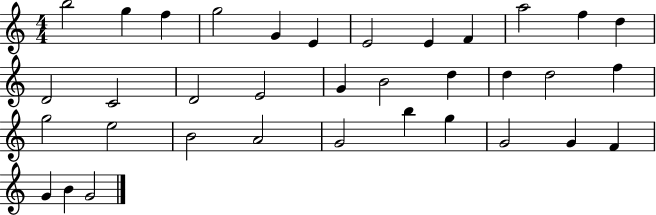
X:1
T:
M:4/4
L:1/8
K:C
b4 g2 f2 | g4 G2 E2 | E4 E2 F2 | a4 f2 d2 |
D4 C4 | D4 E4 | G2 B4 d2 | d2 d4 f2 |
g4 e4 | B4 A4 | G4 b2 g2 | G4 G2 F2 |
G2 B2 G4 |]